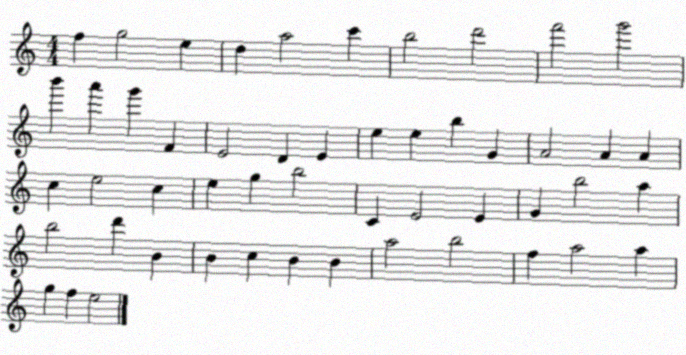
X:1
T:
M:4/4
L:1/8
K:C
f2 g4 e2 | d2 a4 c'2 | b4 d'4 | f'4 g'4 |
b'2 a'2 g'2 F2 | E4 D2 E2 | e2 e2 b2 G2 | A4 A2 A2 |
c2 e4 c2 | e2 g2 b4 | C2 E4 E2 | G2 b4 a2 |
b4 d'2 B2 | B2 c2 B2 B2 | a4 b4 | f2 a4 a2 |
g2 f2 e4 |]